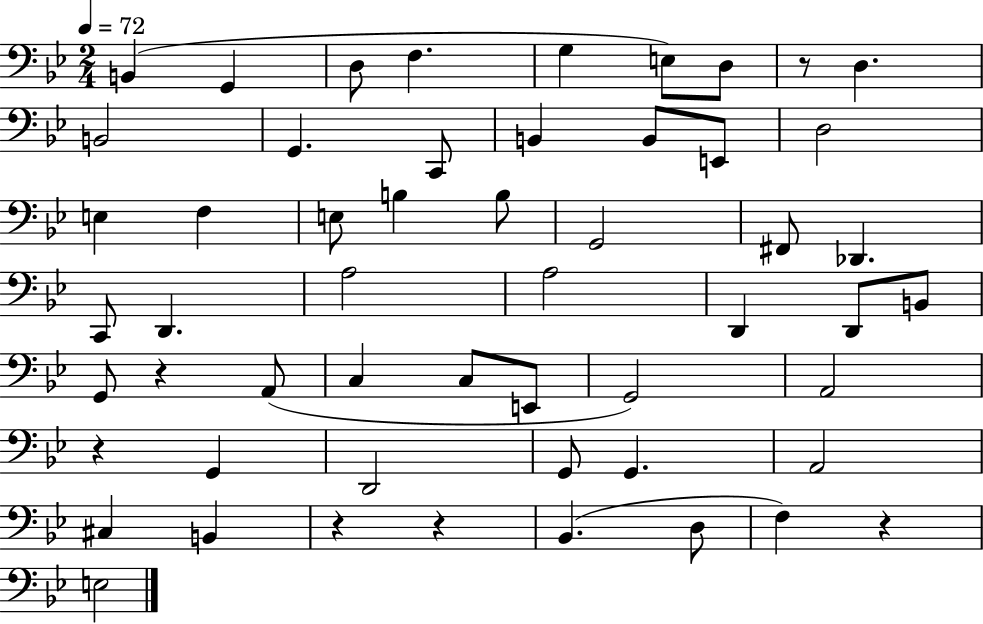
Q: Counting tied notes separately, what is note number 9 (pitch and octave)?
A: B2